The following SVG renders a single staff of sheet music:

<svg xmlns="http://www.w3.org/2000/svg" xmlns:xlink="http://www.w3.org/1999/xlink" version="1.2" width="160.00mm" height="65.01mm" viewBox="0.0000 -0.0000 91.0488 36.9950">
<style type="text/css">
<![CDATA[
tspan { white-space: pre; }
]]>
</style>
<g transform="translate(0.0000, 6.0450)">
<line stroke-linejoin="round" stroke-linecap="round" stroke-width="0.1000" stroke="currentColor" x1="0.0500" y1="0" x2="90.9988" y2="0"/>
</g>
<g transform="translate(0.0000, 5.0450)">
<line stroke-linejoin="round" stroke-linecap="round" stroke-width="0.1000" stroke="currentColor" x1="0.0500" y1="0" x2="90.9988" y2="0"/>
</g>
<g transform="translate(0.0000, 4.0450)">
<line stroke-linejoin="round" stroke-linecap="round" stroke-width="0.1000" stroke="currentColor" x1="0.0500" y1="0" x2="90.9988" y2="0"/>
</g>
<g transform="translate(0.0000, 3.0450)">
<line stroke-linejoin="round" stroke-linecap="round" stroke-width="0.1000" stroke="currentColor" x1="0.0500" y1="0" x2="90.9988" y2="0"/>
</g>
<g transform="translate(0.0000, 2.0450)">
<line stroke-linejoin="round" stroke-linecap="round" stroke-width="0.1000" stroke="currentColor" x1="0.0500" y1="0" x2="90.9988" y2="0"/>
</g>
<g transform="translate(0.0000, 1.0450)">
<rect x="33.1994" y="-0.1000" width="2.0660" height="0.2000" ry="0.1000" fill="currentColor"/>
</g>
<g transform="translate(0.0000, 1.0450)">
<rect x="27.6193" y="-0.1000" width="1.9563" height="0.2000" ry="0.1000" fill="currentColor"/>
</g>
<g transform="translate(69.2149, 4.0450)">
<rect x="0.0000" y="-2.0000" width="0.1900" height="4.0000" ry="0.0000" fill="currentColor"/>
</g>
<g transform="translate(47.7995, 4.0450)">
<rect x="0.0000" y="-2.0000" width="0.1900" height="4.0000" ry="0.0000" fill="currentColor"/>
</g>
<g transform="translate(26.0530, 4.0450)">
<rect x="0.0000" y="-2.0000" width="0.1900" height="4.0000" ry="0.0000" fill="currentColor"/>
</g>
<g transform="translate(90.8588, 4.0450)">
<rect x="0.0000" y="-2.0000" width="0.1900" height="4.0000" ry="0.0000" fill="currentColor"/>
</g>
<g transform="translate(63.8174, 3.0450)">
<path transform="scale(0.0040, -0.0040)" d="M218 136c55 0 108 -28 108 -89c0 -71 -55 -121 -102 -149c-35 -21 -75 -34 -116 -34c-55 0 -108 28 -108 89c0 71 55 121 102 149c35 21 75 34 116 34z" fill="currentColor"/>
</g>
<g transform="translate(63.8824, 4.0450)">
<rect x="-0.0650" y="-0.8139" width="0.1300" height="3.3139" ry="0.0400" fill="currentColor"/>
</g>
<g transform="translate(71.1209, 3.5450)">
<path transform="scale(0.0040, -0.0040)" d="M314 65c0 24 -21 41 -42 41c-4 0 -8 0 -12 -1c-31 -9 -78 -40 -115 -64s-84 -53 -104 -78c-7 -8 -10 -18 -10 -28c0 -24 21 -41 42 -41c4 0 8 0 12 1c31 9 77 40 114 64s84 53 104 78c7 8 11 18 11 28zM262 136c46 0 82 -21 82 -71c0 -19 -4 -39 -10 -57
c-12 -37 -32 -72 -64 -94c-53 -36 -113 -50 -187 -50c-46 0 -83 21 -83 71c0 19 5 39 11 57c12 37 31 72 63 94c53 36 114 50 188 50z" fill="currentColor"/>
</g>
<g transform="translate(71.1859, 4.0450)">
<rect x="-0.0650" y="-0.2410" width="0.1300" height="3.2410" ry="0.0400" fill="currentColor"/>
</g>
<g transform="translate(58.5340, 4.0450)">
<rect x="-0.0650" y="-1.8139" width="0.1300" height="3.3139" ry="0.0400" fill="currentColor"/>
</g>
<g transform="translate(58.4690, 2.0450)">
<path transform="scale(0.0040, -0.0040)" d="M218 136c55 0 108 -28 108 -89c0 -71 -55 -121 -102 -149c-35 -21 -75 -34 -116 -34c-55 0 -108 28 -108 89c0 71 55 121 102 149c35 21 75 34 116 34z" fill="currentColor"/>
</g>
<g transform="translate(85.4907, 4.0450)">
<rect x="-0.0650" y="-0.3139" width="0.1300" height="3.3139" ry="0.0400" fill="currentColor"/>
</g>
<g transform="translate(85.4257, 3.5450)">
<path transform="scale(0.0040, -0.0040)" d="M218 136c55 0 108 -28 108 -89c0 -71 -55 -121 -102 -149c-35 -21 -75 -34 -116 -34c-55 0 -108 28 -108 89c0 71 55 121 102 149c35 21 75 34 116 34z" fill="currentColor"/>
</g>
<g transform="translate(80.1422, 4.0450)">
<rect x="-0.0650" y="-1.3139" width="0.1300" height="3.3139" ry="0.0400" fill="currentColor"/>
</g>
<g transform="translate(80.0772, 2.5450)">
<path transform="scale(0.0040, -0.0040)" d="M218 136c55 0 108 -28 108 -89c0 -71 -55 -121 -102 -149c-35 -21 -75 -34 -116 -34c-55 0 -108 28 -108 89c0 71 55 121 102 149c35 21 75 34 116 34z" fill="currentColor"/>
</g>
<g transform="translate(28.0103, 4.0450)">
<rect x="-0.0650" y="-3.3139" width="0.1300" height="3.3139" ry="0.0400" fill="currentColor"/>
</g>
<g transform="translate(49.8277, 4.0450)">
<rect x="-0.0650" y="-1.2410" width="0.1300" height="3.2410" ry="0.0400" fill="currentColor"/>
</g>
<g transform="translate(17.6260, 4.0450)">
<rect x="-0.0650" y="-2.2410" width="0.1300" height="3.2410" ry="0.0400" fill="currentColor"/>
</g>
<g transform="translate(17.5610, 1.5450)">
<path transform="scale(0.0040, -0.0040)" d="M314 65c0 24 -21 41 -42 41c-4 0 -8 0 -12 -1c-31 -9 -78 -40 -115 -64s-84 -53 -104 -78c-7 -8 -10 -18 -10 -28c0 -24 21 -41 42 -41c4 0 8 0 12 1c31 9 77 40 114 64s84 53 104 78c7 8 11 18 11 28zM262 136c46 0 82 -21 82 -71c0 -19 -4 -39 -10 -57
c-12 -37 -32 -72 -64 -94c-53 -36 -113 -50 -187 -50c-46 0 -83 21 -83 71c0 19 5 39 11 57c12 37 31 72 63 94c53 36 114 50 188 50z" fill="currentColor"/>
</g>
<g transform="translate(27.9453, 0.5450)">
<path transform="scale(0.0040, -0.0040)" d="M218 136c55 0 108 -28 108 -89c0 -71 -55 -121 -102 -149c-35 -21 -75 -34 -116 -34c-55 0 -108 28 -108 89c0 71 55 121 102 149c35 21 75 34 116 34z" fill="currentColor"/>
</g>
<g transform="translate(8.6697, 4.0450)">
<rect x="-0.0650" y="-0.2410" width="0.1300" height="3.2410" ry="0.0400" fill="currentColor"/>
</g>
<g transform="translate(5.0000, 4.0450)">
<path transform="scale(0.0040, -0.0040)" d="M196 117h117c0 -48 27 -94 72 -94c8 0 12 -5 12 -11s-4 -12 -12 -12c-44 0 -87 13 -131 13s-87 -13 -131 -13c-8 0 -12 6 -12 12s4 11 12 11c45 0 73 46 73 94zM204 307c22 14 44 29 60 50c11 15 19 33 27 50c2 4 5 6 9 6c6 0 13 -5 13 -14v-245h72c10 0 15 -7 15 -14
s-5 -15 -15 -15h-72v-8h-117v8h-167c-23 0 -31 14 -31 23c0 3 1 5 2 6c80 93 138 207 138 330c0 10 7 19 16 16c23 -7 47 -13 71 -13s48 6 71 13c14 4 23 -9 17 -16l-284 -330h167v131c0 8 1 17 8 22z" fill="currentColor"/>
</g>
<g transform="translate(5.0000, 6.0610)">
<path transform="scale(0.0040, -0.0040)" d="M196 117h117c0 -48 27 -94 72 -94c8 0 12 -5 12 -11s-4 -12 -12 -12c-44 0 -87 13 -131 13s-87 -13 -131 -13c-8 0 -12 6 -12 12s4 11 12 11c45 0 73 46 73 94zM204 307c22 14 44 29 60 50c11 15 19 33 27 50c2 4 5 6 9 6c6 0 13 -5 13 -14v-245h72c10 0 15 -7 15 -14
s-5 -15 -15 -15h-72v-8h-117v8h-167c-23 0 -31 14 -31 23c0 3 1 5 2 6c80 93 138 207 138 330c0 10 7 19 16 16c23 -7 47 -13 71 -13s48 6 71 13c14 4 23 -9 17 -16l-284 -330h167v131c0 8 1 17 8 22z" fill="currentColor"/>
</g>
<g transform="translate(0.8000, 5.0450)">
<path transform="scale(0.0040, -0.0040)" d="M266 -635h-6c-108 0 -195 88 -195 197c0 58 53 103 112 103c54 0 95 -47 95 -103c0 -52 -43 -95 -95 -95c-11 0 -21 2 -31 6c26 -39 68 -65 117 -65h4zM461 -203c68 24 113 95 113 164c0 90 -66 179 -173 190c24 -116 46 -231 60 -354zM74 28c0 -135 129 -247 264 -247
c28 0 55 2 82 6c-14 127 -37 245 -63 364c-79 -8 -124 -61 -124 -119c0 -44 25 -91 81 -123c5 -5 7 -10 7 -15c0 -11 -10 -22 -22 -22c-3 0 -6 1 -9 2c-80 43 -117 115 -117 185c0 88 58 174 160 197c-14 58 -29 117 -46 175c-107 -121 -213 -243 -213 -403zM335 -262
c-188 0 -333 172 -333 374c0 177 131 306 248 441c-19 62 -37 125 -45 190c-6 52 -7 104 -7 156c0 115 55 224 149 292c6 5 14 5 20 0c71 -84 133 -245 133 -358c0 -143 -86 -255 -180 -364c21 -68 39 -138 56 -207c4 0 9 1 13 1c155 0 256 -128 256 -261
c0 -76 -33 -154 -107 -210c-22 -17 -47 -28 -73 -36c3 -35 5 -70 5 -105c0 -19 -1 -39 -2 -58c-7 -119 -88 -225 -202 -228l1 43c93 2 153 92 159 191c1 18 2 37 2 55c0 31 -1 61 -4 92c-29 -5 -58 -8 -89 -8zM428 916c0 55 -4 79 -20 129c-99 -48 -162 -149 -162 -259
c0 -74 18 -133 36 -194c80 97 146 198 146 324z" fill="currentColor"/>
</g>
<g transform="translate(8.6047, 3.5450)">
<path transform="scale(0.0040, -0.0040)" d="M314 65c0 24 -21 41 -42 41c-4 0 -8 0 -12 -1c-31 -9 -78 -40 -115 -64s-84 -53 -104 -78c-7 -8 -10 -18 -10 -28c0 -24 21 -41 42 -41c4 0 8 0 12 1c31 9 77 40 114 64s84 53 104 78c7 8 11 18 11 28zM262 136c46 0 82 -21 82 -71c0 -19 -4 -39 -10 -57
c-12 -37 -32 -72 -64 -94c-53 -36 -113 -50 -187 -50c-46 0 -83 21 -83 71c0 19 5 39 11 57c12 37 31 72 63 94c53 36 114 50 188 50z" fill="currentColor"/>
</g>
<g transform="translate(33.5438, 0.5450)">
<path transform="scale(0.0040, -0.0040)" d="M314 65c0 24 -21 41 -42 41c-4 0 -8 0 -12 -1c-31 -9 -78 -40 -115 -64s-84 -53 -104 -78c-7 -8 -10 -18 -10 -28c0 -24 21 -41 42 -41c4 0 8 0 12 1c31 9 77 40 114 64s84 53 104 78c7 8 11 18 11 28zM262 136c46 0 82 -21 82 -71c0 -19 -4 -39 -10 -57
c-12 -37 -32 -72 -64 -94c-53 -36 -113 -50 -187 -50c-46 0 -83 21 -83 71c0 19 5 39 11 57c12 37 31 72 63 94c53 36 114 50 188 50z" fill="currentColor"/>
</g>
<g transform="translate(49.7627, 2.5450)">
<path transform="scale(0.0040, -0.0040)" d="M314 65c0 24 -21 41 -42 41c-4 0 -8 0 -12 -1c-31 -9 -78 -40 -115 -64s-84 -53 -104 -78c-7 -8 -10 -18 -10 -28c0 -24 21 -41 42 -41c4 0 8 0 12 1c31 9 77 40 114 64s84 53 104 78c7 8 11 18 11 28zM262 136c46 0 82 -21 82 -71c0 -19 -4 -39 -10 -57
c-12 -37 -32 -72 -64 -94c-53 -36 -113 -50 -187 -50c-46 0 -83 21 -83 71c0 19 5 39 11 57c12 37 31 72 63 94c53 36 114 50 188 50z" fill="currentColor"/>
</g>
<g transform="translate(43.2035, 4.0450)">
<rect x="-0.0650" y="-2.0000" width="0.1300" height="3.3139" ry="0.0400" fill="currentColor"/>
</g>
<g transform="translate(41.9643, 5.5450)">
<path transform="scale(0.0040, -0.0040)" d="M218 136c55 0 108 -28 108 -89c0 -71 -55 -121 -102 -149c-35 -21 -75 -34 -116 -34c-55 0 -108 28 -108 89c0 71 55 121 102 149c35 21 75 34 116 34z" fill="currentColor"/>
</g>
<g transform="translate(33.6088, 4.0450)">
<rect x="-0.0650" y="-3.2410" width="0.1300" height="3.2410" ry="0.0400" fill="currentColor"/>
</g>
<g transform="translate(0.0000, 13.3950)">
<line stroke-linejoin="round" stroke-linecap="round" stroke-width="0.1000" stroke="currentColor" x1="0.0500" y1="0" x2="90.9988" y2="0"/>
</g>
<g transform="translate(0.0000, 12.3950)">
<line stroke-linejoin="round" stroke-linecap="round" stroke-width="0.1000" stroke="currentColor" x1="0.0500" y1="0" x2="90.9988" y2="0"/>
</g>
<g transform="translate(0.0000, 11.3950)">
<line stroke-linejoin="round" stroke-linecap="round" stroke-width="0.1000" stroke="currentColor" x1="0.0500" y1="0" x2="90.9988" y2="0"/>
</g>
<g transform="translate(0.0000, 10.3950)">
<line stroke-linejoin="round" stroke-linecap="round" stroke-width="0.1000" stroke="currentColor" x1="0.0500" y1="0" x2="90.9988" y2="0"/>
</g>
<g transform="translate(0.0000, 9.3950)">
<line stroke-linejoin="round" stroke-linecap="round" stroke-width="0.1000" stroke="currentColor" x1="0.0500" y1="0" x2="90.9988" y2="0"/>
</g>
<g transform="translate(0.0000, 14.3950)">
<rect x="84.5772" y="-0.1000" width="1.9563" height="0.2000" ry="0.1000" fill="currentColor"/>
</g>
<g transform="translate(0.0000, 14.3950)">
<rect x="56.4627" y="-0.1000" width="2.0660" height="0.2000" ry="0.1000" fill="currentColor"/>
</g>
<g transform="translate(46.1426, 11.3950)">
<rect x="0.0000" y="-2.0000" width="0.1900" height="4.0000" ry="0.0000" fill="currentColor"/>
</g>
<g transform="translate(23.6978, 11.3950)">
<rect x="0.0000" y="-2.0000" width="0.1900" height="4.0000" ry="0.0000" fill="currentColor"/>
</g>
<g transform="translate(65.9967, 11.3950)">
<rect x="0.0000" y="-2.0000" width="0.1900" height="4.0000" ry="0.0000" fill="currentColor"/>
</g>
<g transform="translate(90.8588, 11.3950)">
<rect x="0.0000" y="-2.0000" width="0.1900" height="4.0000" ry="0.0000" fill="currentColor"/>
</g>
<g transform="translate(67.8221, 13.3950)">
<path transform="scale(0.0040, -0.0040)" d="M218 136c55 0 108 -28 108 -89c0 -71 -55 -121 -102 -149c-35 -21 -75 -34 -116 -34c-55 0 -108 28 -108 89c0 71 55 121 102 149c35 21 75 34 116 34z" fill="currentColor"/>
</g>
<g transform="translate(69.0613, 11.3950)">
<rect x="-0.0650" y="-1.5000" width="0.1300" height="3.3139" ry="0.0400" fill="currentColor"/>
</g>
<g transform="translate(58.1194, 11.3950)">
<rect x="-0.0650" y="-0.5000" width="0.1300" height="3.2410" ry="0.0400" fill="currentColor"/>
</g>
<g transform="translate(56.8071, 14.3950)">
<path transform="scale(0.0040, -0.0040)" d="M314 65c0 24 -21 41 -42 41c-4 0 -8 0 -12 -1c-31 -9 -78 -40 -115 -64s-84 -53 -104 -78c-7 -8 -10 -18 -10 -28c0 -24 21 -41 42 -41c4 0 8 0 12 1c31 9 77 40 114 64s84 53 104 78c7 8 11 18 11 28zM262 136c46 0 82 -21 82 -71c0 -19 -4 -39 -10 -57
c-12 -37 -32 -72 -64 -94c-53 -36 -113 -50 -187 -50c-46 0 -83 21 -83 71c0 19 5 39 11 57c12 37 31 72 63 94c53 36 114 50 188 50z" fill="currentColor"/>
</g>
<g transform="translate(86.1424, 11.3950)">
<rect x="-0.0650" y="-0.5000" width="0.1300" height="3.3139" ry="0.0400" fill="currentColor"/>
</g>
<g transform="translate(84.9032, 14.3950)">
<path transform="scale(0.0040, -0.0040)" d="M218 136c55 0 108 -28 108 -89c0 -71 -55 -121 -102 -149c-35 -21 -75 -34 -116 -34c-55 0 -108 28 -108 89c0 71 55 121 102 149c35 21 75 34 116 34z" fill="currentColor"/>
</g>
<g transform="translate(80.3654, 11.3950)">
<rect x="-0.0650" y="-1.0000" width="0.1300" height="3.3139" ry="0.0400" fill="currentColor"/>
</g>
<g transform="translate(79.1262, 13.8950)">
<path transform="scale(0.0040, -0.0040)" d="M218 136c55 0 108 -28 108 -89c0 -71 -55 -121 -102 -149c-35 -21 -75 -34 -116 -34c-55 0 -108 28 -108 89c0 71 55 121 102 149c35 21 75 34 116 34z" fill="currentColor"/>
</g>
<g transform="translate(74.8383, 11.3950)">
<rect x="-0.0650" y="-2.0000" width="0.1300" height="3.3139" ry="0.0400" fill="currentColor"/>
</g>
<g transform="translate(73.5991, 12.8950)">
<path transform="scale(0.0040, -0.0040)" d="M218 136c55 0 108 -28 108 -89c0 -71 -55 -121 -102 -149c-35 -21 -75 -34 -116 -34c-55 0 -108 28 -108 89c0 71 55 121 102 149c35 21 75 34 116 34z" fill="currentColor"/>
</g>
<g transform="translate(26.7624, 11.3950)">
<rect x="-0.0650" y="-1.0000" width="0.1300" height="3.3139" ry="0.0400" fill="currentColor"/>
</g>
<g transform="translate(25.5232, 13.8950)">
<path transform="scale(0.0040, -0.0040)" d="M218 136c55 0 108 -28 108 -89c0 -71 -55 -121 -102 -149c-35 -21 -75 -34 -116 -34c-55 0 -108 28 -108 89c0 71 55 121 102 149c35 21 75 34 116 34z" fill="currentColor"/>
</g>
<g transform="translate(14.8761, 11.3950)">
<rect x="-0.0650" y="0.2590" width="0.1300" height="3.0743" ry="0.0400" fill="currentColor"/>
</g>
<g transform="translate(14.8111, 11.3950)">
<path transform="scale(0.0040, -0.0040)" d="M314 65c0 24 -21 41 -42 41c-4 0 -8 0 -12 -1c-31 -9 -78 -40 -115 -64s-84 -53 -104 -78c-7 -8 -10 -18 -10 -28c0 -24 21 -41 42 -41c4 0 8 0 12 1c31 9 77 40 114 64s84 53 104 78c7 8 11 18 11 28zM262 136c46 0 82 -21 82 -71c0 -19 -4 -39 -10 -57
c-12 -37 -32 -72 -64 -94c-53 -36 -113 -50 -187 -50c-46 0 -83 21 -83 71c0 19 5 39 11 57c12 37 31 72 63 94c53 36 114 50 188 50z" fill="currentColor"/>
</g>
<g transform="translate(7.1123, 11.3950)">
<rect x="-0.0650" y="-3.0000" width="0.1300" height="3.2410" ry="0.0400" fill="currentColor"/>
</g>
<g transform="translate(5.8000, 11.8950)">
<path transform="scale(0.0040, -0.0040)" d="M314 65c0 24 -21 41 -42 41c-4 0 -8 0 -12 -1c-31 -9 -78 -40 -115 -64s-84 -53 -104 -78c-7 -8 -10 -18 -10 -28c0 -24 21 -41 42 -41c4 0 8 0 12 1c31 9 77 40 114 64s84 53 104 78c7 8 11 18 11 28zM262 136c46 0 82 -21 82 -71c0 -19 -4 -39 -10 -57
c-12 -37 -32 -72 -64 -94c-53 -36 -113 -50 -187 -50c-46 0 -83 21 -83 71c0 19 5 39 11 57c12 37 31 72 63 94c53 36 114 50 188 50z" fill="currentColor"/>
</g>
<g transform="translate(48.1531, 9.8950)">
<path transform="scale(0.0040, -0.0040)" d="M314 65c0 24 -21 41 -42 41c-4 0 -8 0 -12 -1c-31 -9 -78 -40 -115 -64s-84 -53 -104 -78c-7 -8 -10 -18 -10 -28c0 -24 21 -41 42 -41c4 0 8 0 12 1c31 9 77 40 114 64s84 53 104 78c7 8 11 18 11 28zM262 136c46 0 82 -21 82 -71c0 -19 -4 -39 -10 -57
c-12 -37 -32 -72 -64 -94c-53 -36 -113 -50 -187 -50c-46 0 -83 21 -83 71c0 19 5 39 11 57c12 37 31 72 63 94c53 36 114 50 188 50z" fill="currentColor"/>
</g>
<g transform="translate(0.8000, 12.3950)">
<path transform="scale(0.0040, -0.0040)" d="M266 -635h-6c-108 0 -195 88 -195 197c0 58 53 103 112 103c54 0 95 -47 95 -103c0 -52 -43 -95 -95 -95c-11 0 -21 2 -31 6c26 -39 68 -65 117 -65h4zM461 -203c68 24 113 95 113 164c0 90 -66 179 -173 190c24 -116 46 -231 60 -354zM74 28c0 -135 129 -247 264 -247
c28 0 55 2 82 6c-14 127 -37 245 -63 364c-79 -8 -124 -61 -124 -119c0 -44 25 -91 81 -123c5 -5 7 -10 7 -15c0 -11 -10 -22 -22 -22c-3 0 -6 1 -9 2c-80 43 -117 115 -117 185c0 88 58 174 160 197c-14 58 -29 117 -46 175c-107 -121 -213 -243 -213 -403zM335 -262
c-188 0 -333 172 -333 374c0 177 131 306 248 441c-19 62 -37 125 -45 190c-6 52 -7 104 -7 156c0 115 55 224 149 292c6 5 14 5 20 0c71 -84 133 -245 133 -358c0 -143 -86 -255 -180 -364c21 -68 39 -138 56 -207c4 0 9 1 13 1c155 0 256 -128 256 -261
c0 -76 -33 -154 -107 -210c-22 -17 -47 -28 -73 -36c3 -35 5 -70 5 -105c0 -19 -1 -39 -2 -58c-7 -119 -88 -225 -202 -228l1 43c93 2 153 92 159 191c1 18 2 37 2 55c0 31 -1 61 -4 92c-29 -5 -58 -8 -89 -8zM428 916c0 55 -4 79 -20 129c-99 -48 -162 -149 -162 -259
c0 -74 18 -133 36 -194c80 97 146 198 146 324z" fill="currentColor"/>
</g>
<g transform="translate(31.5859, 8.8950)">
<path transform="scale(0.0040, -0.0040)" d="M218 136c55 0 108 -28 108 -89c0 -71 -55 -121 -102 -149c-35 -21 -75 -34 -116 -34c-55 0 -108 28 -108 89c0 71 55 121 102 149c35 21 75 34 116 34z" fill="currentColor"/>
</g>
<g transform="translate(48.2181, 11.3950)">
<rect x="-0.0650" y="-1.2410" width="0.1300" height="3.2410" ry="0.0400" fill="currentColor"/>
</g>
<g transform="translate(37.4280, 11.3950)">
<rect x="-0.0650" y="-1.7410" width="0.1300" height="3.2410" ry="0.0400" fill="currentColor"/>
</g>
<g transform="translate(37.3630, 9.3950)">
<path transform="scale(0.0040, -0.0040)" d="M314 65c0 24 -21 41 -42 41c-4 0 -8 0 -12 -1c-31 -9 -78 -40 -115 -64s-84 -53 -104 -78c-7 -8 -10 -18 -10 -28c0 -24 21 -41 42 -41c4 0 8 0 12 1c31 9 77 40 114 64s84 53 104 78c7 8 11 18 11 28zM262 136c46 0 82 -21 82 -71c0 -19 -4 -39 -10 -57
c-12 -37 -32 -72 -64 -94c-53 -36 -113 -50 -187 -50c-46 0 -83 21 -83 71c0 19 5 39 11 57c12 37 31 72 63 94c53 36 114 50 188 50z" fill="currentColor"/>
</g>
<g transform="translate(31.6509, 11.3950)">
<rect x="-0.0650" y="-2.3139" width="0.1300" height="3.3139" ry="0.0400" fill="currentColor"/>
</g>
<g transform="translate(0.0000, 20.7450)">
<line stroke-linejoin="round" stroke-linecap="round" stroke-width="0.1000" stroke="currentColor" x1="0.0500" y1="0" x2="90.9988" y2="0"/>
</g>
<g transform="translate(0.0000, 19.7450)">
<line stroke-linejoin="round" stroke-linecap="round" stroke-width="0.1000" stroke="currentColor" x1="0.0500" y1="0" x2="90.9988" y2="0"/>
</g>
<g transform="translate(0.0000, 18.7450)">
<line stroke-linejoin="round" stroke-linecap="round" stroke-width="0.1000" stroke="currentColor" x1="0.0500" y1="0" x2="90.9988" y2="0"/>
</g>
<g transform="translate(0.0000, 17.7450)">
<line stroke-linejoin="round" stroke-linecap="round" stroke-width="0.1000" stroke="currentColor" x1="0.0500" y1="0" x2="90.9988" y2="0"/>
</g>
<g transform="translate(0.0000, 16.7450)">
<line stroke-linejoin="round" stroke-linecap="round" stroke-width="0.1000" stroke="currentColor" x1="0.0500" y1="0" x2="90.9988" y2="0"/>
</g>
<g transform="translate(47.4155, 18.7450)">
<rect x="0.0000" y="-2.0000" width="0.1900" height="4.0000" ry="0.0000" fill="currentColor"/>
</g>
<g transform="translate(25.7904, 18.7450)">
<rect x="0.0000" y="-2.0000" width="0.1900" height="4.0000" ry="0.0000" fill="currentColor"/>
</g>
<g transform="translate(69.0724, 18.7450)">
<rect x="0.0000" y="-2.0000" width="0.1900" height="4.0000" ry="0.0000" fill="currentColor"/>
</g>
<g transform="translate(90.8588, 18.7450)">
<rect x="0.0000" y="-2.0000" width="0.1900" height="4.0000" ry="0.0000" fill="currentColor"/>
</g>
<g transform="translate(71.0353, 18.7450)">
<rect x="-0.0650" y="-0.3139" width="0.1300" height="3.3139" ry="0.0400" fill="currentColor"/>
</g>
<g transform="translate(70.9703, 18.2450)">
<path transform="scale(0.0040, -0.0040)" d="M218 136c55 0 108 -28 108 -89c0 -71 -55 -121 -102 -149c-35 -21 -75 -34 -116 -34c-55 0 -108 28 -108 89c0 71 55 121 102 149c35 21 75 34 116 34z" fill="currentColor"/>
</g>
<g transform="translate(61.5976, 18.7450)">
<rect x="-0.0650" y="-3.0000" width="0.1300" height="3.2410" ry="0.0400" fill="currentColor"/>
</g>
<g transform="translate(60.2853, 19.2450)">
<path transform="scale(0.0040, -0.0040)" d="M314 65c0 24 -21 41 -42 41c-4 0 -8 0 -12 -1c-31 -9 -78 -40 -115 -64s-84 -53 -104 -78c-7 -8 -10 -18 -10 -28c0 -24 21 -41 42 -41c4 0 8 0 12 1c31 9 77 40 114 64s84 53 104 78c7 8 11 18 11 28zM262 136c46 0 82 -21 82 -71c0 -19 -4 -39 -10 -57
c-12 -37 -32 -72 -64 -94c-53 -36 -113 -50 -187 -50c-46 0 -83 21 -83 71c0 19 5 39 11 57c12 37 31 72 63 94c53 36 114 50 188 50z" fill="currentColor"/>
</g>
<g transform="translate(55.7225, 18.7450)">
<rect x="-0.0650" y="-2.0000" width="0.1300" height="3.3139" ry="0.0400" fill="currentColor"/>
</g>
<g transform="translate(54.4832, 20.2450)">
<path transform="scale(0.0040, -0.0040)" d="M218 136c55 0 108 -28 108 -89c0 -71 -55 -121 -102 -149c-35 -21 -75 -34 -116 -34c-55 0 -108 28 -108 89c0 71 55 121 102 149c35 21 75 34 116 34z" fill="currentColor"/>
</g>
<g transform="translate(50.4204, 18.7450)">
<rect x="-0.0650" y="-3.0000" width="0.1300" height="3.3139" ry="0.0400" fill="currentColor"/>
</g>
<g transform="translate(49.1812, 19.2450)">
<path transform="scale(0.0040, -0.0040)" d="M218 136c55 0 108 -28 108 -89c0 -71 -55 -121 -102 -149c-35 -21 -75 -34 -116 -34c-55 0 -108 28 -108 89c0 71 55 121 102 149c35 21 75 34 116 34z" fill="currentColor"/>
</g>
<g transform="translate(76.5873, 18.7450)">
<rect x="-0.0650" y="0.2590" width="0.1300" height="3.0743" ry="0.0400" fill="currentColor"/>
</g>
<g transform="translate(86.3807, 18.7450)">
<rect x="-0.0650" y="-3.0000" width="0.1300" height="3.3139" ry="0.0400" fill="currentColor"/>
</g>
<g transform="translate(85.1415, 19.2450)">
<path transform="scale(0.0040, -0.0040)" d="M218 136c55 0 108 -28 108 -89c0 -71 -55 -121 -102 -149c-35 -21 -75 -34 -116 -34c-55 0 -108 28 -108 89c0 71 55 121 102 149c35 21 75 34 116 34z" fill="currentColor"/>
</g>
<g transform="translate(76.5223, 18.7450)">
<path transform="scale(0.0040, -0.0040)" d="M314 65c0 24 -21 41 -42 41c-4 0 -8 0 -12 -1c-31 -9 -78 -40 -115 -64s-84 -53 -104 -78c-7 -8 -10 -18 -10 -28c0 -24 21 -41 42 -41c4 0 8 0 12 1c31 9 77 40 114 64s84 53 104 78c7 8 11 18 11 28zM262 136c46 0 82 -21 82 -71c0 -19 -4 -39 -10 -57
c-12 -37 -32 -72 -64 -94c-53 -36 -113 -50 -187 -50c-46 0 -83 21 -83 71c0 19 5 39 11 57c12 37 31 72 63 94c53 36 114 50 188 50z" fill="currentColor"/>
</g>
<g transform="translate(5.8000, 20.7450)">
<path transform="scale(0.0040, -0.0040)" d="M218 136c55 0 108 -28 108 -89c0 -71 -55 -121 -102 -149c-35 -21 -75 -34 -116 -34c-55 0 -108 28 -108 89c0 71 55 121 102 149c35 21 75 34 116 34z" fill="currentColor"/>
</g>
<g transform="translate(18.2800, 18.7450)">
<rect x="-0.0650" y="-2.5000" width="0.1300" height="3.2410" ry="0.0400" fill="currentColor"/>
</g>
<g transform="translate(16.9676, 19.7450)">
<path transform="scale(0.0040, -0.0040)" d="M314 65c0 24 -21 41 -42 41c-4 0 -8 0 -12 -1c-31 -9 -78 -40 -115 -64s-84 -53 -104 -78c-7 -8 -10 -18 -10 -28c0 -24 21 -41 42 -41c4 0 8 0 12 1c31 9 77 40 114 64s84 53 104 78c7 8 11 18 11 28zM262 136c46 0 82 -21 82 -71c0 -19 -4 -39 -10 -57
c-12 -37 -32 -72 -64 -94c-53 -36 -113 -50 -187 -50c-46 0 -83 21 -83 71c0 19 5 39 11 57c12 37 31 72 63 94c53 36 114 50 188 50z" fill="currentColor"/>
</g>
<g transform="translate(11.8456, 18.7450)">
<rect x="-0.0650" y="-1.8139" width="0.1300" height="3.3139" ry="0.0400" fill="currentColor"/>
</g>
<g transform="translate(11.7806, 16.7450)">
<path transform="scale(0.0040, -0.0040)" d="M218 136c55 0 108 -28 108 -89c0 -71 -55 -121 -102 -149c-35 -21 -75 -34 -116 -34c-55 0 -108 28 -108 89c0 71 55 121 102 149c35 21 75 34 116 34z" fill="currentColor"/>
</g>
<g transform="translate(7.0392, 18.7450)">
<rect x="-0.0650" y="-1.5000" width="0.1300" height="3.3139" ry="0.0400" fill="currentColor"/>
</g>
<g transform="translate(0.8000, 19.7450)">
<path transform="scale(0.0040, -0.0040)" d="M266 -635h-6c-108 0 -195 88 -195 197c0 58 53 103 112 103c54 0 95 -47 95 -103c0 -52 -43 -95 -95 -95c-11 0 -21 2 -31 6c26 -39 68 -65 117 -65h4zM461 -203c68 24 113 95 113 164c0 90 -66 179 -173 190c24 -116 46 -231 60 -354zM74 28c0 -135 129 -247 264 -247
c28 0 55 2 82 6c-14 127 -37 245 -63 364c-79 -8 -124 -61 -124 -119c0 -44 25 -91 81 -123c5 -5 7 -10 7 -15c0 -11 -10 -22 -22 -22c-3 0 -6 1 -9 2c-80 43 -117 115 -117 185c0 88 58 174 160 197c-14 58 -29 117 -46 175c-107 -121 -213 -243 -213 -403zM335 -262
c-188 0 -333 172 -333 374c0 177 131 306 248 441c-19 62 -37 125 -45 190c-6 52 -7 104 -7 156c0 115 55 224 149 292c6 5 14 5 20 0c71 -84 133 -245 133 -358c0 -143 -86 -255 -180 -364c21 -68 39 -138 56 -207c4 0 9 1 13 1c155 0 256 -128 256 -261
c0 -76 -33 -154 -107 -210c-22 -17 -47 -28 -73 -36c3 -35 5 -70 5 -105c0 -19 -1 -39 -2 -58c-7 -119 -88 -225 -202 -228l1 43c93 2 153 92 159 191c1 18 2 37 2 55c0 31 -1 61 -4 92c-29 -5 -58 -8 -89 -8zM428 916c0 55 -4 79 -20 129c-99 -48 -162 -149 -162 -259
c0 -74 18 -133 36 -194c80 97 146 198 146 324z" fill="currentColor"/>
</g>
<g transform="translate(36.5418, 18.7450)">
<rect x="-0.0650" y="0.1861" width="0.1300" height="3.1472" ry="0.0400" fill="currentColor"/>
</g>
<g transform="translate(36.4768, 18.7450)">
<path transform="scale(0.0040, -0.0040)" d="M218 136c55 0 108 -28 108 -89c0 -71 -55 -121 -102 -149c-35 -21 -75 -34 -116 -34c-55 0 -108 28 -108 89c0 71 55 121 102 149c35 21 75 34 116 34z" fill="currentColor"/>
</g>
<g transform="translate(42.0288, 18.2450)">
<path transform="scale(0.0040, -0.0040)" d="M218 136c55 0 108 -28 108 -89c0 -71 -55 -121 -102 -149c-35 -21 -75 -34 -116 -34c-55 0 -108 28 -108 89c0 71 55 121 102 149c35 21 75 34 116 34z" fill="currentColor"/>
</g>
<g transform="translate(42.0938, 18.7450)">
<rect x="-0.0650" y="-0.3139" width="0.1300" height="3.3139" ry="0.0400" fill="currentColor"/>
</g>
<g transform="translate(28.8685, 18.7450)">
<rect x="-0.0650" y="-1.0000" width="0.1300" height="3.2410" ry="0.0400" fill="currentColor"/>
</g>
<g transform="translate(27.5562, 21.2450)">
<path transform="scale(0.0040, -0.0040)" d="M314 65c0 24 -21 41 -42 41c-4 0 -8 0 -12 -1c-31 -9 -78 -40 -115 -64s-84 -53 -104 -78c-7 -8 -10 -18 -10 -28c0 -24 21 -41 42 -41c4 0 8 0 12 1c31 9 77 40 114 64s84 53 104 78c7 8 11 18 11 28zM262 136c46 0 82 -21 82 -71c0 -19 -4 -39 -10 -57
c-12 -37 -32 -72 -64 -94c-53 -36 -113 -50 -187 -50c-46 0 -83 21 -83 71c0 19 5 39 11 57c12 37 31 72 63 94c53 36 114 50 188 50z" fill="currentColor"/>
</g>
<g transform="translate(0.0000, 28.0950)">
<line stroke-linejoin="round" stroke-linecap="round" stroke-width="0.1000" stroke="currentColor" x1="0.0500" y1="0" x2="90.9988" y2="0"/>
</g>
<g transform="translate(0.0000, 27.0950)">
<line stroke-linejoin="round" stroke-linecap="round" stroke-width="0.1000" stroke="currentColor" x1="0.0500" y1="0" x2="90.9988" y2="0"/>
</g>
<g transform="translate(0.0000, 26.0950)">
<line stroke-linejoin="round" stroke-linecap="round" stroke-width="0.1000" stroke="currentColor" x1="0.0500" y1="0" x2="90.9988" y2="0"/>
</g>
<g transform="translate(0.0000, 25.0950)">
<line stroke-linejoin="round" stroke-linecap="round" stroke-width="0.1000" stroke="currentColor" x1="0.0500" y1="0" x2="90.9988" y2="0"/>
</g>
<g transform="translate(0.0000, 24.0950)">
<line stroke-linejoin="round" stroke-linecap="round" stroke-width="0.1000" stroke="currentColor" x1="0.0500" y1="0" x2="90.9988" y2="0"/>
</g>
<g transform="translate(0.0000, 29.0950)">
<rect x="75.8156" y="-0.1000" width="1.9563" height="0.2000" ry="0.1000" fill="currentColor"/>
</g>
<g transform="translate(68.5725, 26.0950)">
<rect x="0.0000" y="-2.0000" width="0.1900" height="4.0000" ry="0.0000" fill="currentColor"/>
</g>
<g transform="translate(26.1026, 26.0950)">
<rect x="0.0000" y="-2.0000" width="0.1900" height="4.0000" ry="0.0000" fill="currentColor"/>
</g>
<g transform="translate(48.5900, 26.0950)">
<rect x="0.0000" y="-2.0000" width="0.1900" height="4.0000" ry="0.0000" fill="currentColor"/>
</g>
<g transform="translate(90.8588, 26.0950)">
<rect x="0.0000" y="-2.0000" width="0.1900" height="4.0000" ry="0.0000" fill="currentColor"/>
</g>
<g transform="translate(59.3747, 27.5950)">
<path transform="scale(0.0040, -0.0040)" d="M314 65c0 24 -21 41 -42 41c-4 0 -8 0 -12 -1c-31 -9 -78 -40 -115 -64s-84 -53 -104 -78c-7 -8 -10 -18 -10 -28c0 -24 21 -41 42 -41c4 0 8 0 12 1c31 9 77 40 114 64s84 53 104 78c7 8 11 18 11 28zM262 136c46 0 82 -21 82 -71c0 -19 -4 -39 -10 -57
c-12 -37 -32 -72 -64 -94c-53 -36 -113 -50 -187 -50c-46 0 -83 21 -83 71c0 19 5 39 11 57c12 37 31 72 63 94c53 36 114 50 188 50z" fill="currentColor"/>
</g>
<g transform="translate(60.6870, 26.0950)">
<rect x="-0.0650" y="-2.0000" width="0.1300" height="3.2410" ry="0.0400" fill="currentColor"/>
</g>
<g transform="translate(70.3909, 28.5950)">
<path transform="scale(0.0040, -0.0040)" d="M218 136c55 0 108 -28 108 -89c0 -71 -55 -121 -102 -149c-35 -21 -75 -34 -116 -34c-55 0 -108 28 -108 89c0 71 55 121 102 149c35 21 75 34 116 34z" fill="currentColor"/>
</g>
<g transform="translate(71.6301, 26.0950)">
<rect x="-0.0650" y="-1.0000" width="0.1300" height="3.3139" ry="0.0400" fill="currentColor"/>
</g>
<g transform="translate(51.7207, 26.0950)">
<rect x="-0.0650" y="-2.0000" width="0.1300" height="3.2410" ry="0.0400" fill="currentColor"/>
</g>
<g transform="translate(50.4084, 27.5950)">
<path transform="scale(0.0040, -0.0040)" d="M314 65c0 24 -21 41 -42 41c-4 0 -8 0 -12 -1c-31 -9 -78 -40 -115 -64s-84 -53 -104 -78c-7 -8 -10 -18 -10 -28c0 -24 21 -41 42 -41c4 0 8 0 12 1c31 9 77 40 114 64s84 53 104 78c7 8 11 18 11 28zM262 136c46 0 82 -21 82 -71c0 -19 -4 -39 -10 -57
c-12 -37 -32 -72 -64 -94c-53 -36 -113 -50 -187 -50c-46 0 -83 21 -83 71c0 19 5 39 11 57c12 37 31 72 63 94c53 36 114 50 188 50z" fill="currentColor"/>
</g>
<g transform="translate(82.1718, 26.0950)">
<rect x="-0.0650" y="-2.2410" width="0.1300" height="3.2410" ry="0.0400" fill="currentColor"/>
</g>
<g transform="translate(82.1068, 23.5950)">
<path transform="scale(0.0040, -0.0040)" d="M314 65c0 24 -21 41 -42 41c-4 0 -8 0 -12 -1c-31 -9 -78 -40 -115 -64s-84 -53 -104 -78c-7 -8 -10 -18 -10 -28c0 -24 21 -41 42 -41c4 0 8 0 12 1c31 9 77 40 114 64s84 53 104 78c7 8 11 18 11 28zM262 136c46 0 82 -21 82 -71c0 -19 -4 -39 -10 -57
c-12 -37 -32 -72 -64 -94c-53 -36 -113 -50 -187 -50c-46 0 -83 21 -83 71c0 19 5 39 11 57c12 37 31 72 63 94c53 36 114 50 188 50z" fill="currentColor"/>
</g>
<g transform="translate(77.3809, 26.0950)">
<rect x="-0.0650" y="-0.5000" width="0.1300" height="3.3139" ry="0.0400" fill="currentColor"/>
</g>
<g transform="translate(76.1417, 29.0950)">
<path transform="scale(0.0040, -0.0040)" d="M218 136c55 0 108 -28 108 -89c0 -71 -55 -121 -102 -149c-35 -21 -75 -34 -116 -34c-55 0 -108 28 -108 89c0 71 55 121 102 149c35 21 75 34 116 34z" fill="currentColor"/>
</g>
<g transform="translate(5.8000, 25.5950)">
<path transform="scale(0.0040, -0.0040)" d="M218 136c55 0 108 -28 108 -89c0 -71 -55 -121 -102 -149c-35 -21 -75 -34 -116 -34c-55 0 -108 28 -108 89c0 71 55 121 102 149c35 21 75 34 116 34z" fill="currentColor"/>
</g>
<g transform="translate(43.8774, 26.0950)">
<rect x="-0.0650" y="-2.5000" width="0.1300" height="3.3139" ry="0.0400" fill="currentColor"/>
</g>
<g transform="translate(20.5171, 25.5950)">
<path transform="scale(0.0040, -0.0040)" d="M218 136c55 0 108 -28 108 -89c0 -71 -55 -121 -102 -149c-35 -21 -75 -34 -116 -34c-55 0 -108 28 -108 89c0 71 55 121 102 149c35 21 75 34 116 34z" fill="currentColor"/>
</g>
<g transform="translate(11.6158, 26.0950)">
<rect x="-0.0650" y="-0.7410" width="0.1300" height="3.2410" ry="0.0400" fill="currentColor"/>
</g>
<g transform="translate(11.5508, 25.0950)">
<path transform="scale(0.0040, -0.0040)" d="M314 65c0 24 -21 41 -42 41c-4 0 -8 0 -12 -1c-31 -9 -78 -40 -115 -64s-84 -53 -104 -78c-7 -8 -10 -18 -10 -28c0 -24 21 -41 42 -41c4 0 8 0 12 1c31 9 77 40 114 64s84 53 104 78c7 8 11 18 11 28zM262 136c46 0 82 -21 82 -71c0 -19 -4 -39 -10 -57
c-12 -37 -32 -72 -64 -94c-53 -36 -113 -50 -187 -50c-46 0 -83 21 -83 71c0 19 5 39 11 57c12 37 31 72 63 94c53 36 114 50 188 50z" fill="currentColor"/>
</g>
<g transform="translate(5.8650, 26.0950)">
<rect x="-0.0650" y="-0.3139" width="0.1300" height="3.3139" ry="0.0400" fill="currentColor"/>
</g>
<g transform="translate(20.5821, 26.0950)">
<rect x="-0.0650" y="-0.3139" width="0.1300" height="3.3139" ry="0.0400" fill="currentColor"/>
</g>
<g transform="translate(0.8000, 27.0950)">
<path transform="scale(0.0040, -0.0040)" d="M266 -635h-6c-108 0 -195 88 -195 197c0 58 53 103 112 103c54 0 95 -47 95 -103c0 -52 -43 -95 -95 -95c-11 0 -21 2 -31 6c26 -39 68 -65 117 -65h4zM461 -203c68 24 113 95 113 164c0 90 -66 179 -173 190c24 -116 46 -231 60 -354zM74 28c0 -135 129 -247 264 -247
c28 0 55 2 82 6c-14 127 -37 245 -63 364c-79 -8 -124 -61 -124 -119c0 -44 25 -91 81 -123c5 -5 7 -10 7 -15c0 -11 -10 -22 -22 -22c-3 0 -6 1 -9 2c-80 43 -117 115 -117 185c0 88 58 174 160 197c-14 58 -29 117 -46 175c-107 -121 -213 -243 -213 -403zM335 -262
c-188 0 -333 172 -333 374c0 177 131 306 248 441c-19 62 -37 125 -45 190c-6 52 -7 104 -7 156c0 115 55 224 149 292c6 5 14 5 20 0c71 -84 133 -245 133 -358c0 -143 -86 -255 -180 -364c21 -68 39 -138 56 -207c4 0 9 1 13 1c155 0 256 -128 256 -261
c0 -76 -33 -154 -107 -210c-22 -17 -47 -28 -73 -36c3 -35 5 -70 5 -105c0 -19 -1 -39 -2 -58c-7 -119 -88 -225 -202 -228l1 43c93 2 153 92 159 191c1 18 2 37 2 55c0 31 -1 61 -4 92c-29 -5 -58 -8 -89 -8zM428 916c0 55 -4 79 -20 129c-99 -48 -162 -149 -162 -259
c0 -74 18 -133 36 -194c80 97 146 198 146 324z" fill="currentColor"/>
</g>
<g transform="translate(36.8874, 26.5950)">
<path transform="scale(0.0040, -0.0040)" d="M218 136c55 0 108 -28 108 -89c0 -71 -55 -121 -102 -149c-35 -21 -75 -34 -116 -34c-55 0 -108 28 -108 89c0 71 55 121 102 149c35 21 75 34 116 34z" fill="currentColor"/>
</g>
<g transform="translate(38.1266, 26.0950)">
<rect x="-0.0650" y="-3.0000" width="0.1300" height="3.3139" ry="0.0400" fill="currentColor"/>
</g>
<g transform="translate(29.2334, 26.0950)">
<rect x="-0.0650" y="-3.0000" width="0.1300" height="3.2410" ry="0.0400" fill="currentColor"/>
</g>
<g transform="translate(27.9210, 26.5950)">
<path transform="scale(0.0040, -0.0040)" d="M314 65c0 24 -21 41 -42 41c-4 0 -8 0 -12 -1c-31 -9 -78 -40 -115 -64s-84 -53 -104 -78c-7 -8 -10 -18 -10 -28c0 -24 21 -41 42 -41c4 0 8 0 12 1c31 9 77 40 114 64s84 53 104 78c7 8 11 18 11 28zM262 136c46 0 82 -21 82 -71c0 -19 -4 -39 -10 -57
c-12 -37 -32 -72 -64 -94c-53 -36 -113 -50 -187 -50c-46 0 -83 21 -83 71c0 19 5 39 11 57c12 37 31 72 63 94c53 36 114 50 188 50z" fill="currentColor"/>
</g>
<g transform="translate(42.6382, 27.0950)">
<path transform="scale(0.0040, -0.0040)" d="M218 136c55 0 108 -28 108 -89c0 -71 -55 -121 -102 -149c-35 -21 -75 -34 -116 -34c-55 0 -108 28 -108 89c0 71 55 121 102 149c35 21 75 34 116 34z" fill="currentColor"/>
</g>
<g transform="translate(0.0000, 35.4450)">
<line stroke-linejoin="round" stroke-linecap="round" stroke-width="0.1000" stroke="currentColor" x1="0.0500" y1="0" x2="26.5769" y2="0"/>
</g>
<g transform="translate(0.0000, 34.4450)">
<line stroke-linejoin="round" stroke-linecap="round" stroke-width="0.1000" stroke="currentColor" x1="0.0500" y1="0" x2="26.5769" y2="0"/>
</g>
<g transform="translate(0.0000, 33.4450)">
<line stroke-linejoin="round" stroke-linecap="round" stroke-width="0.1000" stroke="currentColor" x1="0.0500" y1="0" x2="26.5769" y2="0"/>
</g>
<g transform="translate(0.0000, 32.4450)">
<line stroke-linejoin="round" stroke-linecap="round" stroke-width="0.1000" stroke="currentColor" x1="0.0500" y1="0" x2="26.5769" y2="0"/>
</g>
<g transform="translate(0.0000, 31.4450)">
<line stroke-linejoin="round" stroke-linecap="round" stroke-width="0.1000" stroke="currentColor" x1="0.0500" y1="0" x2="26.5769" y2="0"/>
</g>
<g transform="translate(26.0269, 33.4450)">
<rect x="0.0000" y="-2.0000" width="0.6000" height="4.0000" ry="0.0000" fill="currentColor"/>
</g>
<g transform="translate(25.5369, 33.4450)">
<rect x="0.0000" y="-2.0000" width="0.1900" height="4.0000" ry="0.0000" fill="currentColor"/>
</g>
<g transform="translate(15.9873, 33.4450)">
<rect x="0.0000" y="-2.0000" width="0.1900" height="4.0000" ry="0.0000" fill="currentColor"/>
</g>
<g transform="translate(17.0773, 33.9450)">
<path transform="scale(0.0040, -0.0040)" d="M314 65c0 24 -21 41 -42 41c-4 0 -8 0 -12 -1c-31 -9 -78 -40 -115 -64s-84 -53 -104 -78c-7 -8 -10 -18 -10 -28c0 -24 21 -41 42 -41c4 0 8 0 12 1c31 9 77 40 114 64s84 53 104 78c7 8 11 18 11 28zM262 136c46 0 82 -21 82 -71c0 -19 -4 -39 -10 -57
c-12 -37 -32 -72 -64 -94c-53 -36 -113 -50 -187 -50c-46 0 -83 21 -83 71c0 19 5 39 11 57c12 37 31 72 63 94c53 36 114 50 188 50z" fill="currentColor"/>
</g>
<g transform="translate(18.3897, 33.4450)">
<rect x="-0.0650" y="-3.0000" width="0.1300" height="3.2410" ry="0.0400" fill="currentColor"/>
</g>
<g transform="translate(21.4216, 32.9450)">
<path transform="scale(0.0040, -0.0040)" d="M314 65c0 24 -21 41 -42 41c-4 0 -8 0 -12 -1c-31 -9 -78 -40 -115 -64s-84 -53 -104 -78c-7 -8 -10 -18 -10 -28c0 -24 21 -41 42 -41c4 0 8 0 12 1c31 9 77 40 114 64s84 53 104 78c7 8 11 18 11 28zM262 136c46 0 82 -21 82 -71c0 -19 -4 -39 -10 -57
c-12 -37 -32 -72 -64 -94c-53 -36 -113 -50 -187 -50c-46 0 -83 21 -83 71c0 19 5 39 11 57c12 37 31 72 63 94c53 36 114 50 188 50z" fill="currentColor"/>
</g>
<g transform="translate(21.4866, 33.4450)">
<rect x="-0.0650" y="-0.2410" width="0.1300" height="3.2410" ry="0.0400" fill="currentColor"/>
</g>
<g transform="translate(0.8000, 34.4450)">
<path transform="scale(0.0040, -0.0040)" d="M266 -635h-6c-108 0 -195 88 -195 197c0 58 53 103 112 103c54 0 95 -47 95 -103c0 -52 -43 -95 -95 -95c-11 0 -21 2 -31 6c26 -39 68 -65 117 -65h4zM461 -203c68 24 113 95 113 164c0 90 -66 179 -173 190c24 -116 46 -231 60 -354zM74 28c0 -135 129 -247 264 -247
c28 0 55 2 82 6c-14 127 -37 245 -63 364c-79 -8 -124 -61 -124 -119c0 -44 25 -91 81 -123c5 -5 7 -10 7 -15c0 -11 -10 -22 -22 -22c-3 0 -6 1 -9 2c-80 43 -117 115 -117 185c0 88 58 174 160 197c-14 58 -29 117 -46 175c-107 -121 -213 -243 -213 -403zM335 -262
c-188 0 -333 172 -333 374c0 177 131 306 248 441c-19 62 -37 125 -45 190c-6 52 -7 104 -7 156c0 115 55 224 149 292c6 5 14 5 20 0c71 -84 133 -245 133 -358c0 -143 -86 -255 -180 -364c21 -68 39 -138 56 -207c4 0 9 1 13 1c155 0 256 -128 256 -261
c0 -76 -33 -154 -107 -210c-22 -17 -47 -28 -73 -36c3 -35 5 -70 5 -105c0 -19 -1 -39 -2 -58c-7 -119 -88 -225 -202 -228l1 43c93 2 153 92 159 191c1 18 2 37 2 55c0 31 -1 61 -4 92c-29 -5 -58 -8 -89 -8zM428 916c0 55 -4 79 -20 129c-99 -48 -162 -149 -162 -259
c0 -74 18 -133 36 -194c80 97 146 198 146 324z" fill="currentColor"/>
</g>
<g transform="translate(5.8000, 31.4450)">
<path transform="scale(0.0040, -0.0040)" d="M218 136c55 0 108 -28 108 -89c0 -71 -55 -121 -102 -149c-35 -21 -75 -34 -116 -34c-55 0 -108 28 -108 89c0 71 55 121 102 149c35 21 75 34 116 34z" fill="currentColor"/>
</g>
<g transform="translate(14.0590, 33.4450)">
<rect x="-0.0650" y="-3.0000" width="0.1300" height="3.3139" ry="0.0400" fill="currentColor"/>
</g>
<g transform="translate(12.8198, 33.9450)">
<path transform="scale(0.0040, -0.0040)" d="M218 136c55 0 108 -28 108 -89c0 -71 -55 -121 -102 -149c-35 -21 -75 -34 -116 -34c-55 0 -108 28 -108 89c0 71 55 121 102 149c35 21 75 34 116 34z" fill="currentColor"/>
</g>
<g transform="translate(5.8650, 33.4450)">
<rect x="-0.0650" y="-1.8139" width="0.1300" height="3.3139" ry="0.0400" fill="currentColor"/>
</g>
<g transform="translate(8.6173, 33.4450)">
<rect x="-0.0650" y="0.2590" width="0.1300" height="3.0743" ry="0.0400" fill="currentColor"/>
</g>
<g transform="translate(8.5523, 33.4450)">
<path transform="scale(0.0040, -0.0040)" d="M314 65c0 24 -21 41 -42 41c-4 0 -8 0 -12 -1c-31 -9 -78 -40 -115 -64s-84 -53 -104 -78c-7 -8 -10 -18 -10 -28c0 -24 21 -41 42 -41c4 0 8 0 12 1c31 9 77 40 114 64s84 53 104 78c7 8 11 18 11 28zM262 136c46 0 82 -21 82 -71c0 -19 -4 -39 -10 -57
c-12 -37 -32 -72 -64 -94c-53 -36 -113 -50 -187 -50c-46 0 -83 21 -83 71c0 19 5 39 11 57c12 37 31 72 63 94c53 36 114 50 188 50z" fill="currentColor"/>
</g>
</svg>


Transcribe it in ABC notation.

X:1
T:
M:4/4
L:1/8
K:C
c4 g4 | b2 b4 F2 | e4 f2 d2 | c4 e2 c2 |
A4 B4 | D2 g2 f4 | e4 C4 | E2 F2 D2 C2 |
E2 f2 G4 | D4 B2 c2 | A2 F2 A4 | c2 B4 A2 |
c2 d4 c2 | A4 A2 G2 | F4 F4 | D2 C2 g4 |
f2 B4 A2 | A4 c4 |]